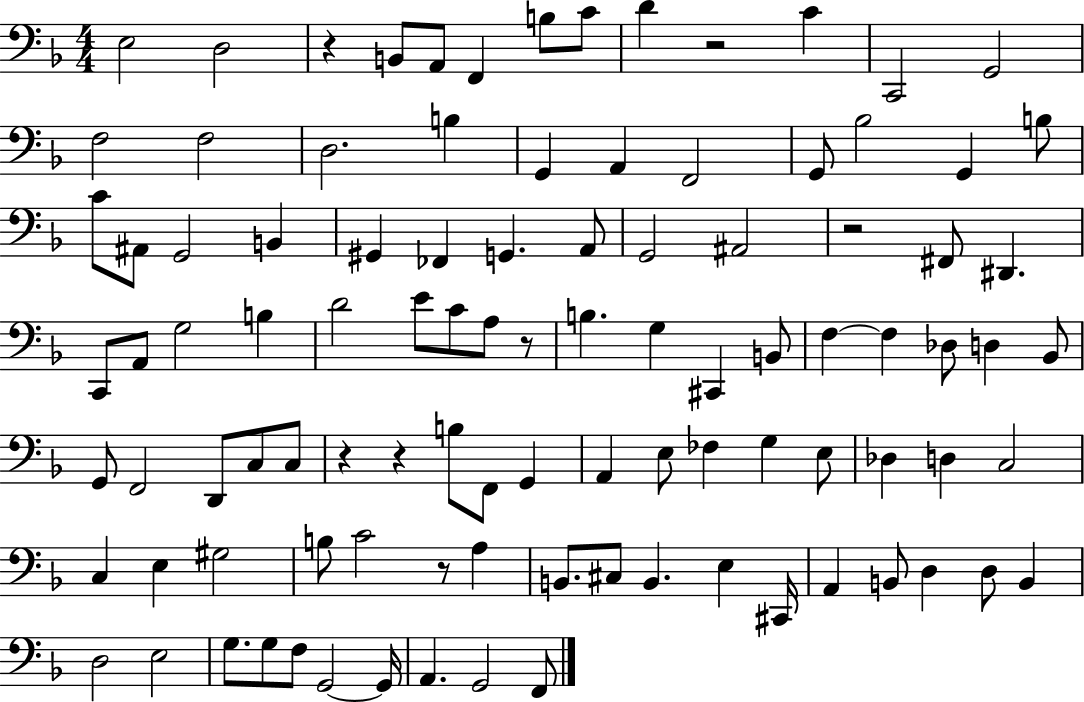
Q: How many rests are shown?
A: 7